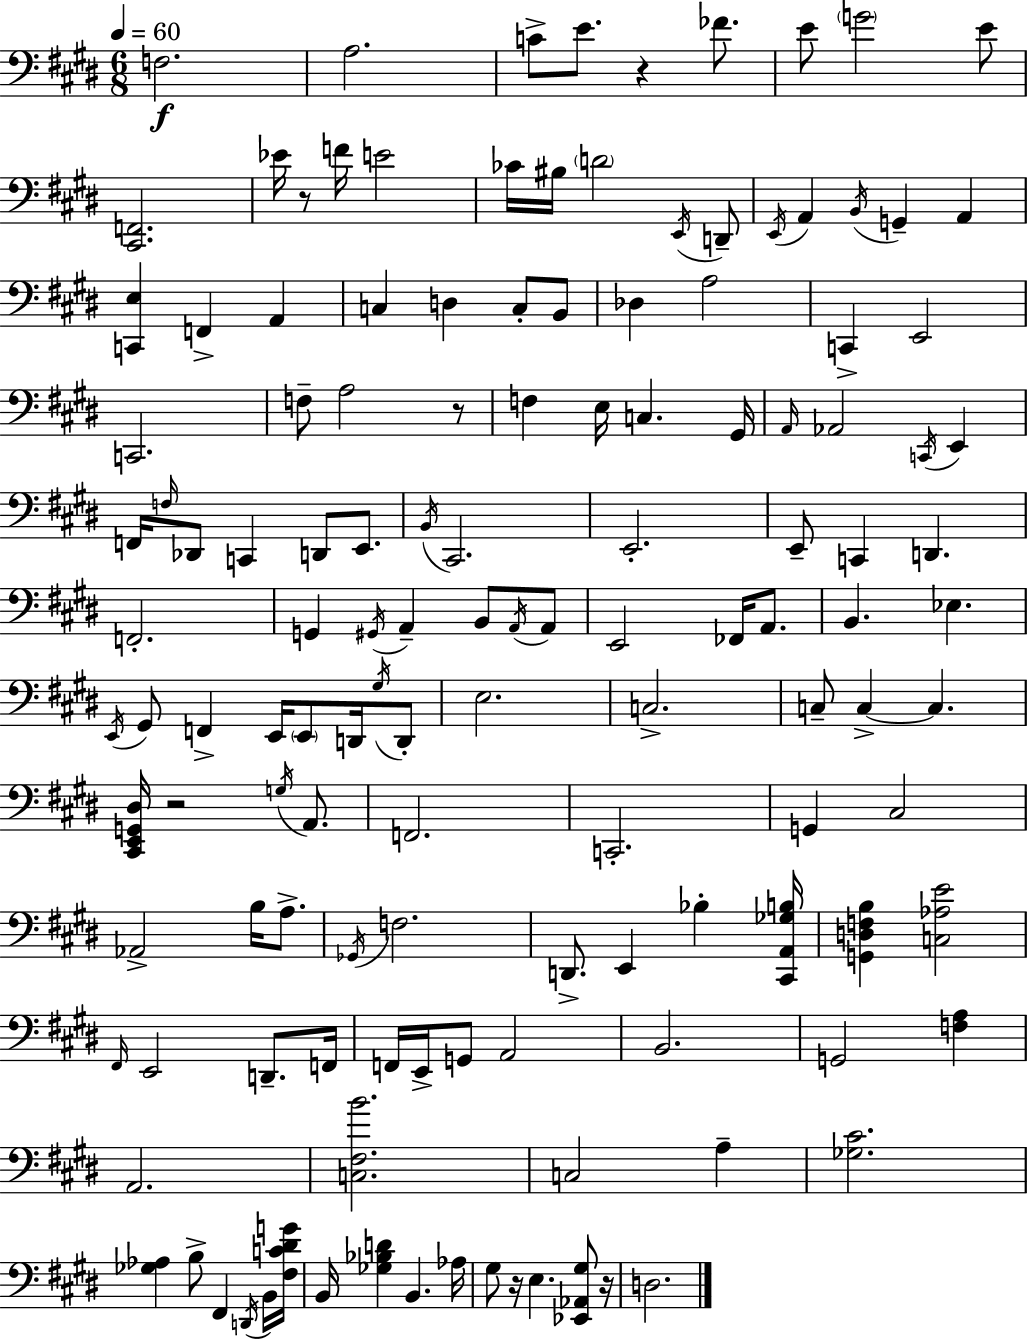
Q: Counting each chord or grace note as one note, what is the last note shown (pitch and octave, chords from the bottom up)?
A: D3